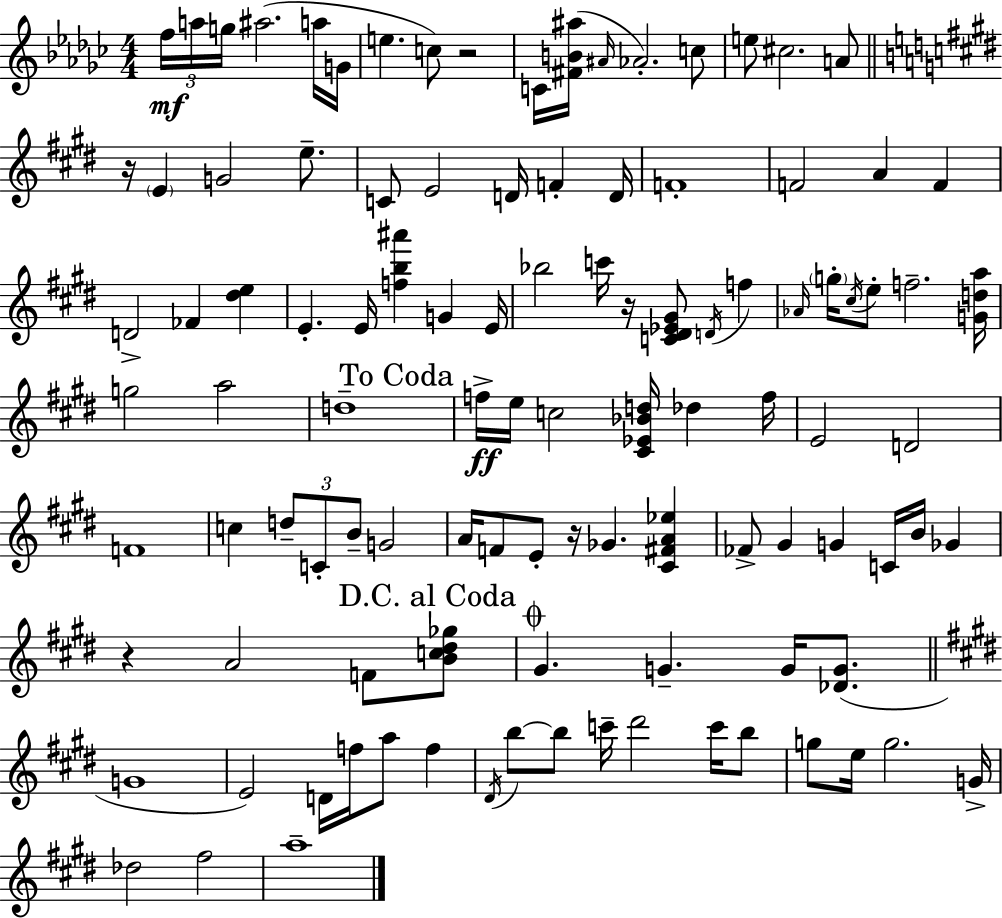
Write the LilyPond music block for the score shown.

{
  \clef treble
  \numericTimeSignature
  \time 4/4
  \key ees \minor
  \tuplet 3/2 { f''16\mf a''16 g''16 } ais''2.( a''16 g'16 | e''4. c''8) r2 | c'16 <fis' b' ais''>16( \grace { ais'16 } aes'2.-.) c''8 | e''8 cis''2. a'8 | \break \bar "||" \break \key e \major r16 \parenthesize e'4 g'2 e''8.-- | c'8 e'2 d'16 f'4-. d'16 | f'1-. | f'2 a'4 f'4 | \break d'2-> fes'4 <dis'' e''>4 | e'4.-. e'16 <f'' b'' ais'''>4 g'4 e'16 | bes''2 c'''16 r16 <c' dis' ees' gis'>8 \acciaccatura { d'16 } f''4 | \grace { aes'16 } \parenthesize g''16-. \acciaccatura { cis''16 } e''8-. f''2.-- <g' d'' a''>16 | \break g''2 a''2 | d''1-- | \once \override Score.RehearsalMark.break-visibility = #begin-of-line-invisible \once \override Score.RehearsalMark.self-alignment-X = #RIGHT \mark "To Coda" f''16->\ff e''16 c''2 <cis' ees' bes' d''>16 des''4 f''16 | e'2 d'2 | \break f'1 | c''4 \tuplet 3/2 { d''8-- c'8-. b'8-- } g'2 | a'16 f'8 e'8-. r16 ges'4. <cis' fis' a' ees''>4 | fes'8-> gis'4 g'4 c'16 b'16 ges'4 | \break r4 a'2 f'8 <b' c'' dis'' ges''>8 | \once \override Score.RehearsalMark.break-visibility = #begin-of-line-invisible \once \override Score.RehearsalMark.self-alignment-X = #RIGHT \mark "D.C. al Coda" <>^\markup { \musicglyph "scripts.coda" } gis'4. g'4.-- g'16 <des' g'>8.( | \bar "||" \break \key e \major g'1 | e'2) d'16 f''16 a''8 f''4 | \acciaccatura { dis'16 } b''8~ b''8 c'''16-- dis'''2 c'''16 b''8 | g''8 e''16 g''2. g'16-> | \break des''2 fis''2 | a''1-- | \bar "|."
}